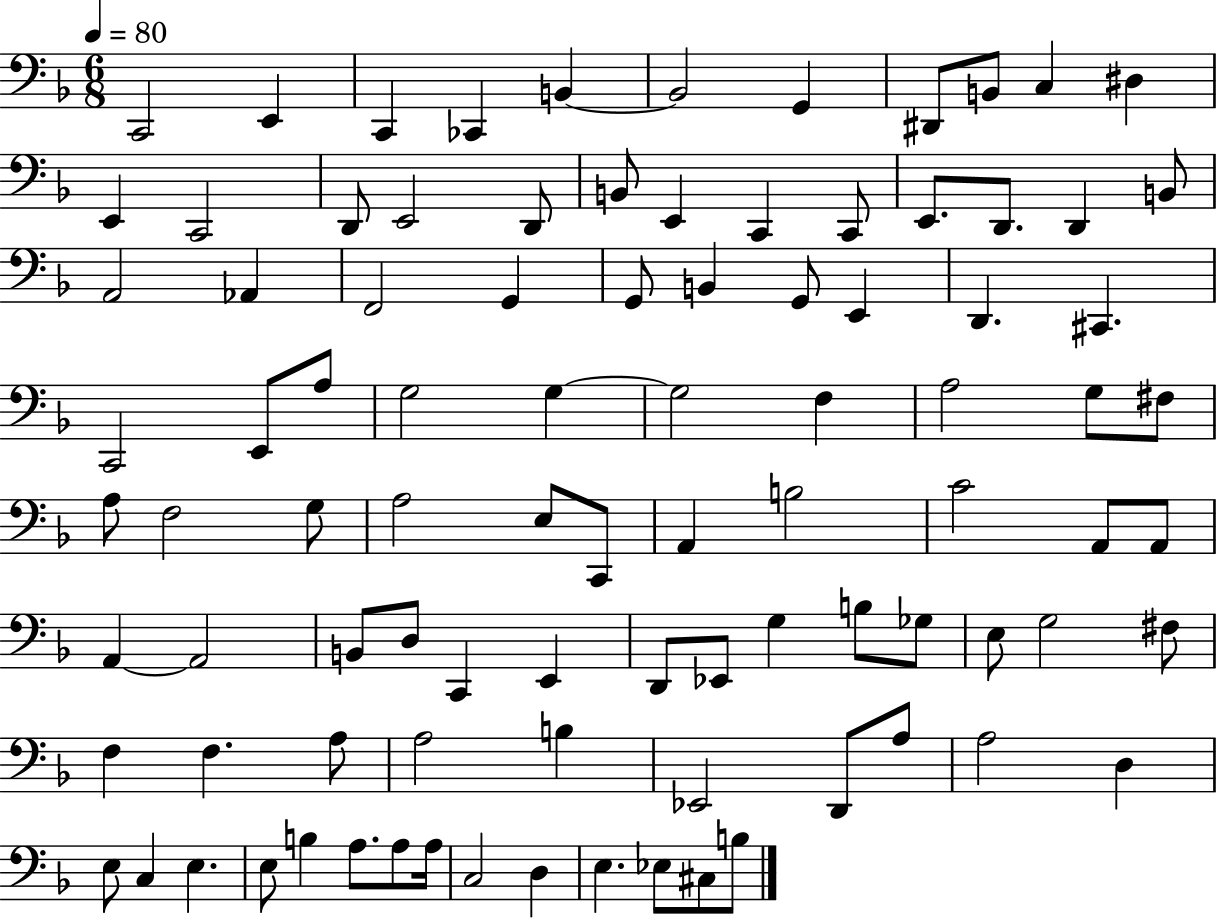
C2/h E2/q C2/q Cb2/q B2/q B2/h G2/q D#2/e B2/e C3/q D#3/q E2/q C2/h D2/e E2/h D2/e B2/e E2/q C2/q C2/e E2/e. D2/e. D2/q B2/e A2/h Ab2/q F2/h G2/q G2/e B2/q G2/e E2/q D2/q. C#2/q. C2/h E2/e A3/e G3/h G3/q G3/h F3/q A3/h G3/e F#3/e A3/e F3/h G3/e A3/h E3/e C2/e A2/q B3/h C4/h A2/e A2/e A2/q A2/h B2/e D3/e C2/q E2/q D2/e Eb2/e G3/q B3/e Gb3/e E3/e G3/h F#3/e F3/q F3/q. A3/e A3/h B3/q Eb2/h D2/e A3/e A3/h D3/q E3/e C3/q E3/q. E3/e B3/q A3/e. A3/e A3/s C3/h D3/q E3/q. Eb3/e C#3/e B3/e